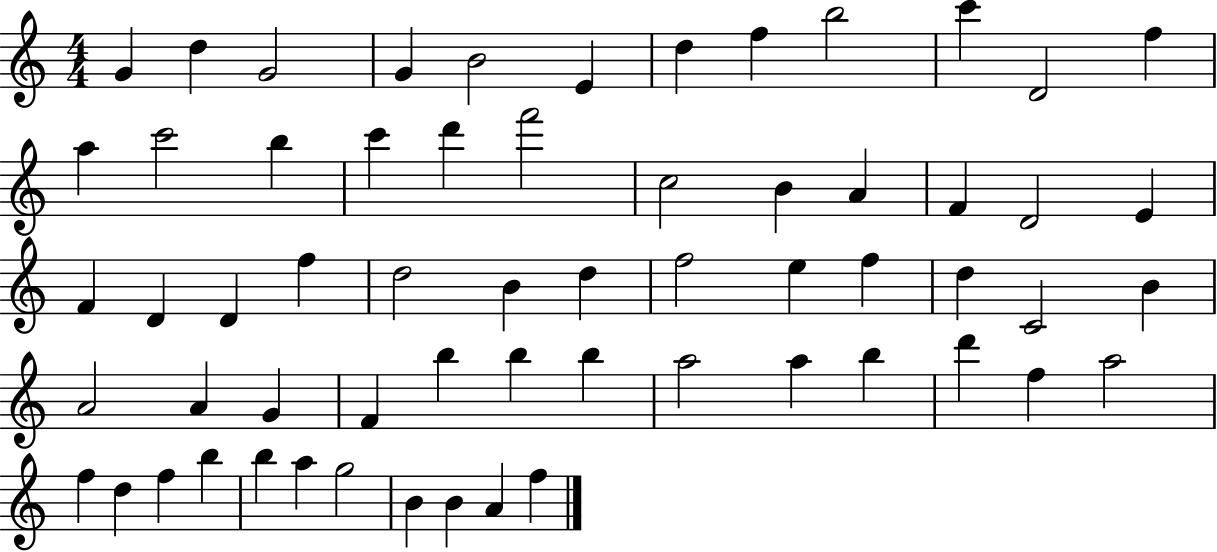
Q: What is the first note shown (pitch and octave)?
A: G4